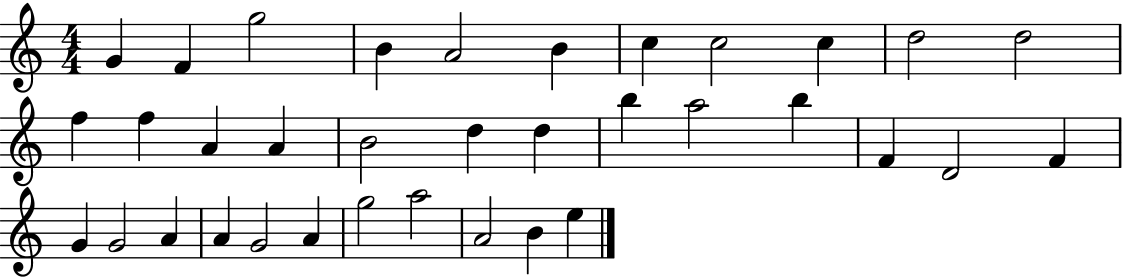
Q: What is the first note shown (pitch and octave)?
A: G4